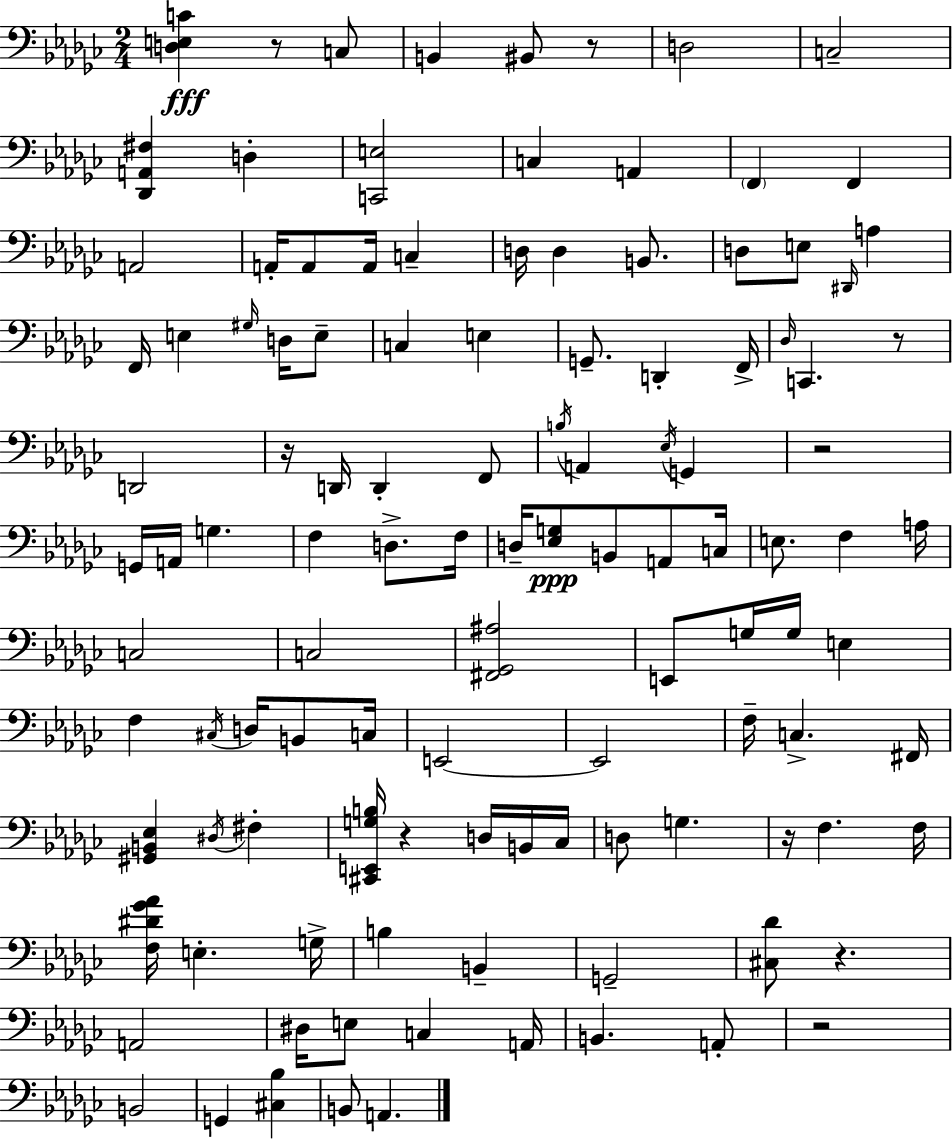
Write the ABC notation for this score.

X:1
T:
M:2/4
L:1/8
K:Ebm clef=bass
!fff![=D,=E,=C]2 z =C, | =B,,2 ^B,, z | =D,4 | !tenuto!=C,4 |
[D,,=A,,^F,]2 .=D,2 | [=C,,=E,]4 | =C,2 =A,,2 | F,,2 F,,2 |
=A,,4 | .=A,,/2 =A,, =A,,/2 !tenuto!=C,2 | =D,/2 =D,2 =B,,3/2 | =D, =E, {^D,,/2} =A,2 |
F,,/2 =E,2 {^G,/2} =D,/2 !tenuto!=E, | =C,2 =E,2 | !tenuto!=G,,3/2 .=D,,2 !accent!F,,/2 | {D,/2} =C,,3 z |
=D,,4 | z/2 =D,,/2 .=D,,2 F,, | {/=B,/2} =A,,2 {/E,/2} =G,,2 | z4 |
=G,,/2 =A,,/2 =G,3 | F,2 !accent!=D,3/2 F,/2 | !tenuto!=D,/2 !ppp![E,=G,] =B,, =A,, =C,/2 | =E,3/2 F,2 =A,/2 |
=C,4 | =C,4 | [^F,,G,,^A,]4 | =E,, =G,/2 =G,/2 =E,2 |
F,2 {/^C,/2} =D,/2 =B,, =C,/2 | =E,,4- | =E,,4 | !tenuto!F,/2 !accent!=C,3 ^F,,/2 |
[^G,,=B,,E,]2 {/^D,/2} .^F,2 | [^C,,=E,,=G,=B,]/2 z2 =D,/2 =B,,/2 _C,/2 | =D, =G,3 | z/2 F,3 F,/2 |
[F,^DGA]/2 .=E,3 !accent!=G,/2 | =B,2 !tenuto!=B,,2 | !tenuto!=G,,4 | [^C,D] z3 |
=A,,4 | ^D,/2 =E, =C,2 =A,,/2 | =B,,3 .=A,, | z4 |
=B,,4 | =G,,2 [^C,B,]2 | =B,, =A,,3 |]